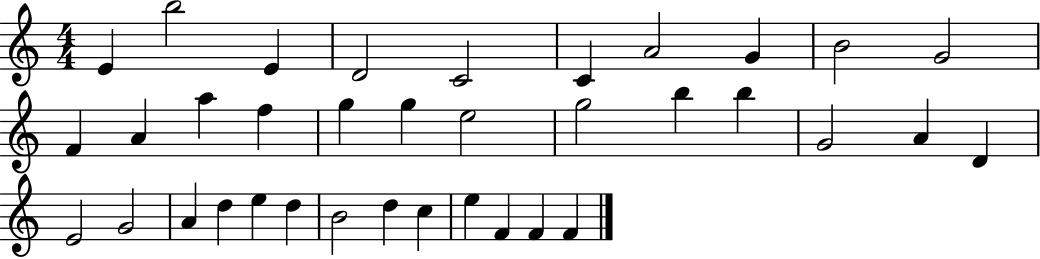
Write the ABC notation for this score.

X:1
T:
M:4/4
L:1/8
K:C
E2 b4 E2 | D4 C4 | C2 A4 G2 | B4 G4 |
F2 A2 a2 f2 | g2 g2 e4 | g4 b2 b2 | G4 A2 D2 |
E4 G4 | A2 d2 e2 d2 | B4 d2 c2 | e2 F2 F2 F2 |]